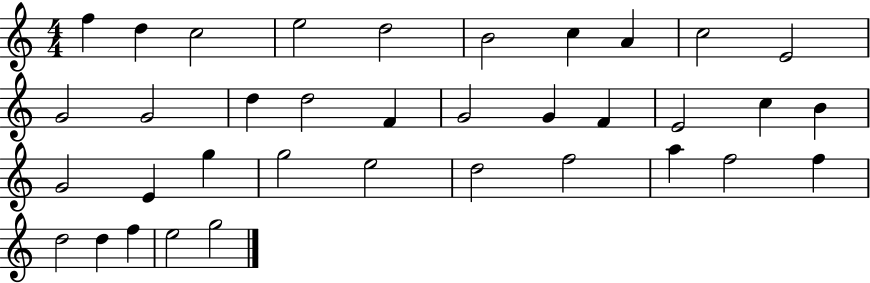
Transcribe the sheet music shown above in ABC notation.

X:1
T:
M:4/4
L:1/8
K:C
f2 d2 c4 | e4 d4 | B4 c2 A2 | c4 E4 |
G4 G4 | d2 d4 F2 | G4 G2 F2 | E4 c2 B2 |
G4 E2 g2 | g4 e4 | d4 f4 | a2 f4 f2 |
d4 d2 f2 | e4 g4 |]